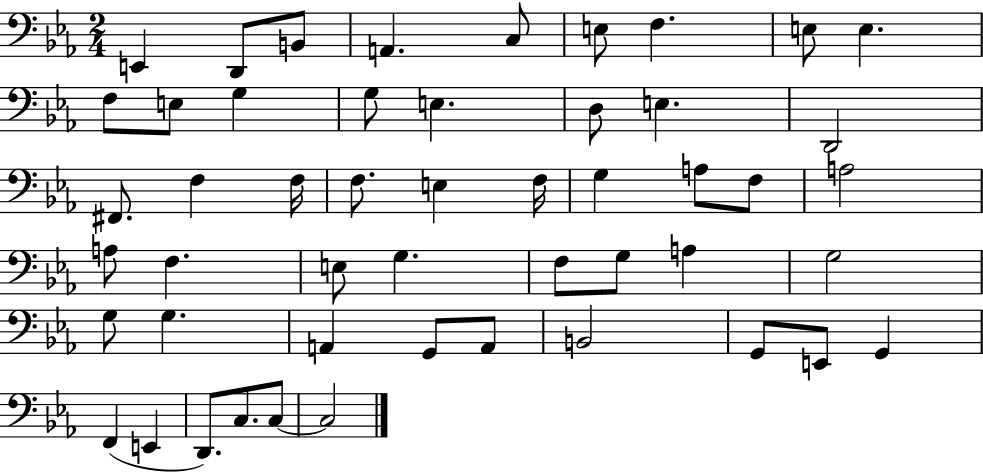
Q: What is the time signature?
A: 2/4